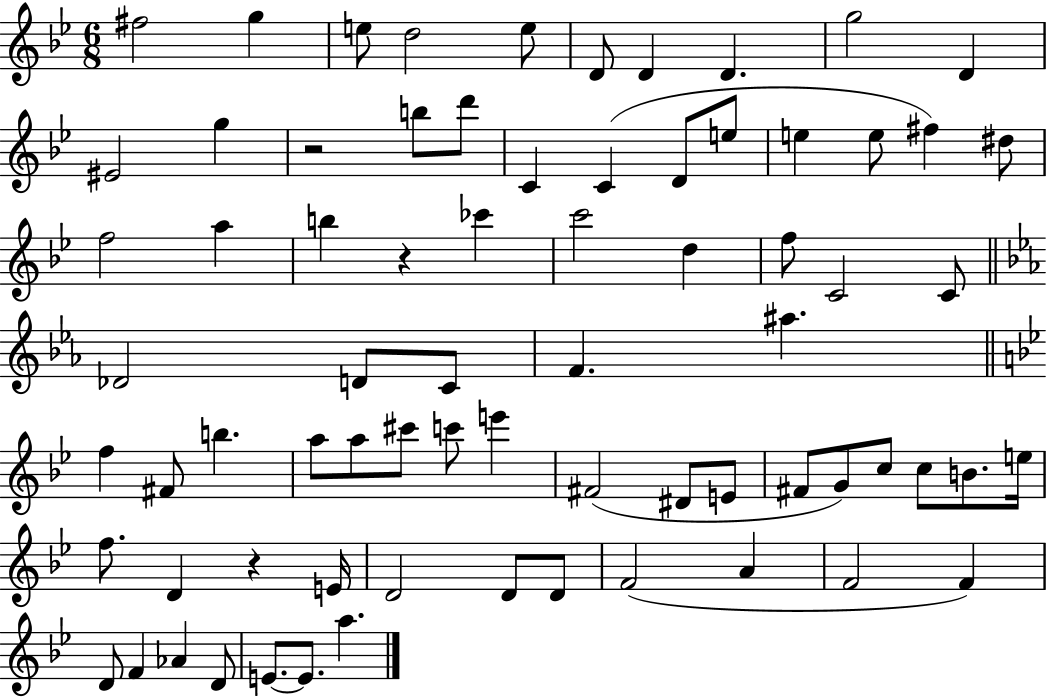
{
  \clef treble
  \numericTimeSignature
  \time 6/8
  \key bes \major
  fis''2 g''4 | e''8 d''2 e''8 | d'8 d'4 d'4. | g''2 d'4 | \break eis'2 g''4 | r2 b''8 d'''8 | c'4 c'4( d'8 e''8 | e''4 e''8 fis''4) dis''8 | \break f''2 a''4 | b''4 r4 ces'''4 | c'''2 d''4 | f''8 c'2 c'8 | \break \bar "||" \break \key c \minor des'2 d'8 c'8 | f'4. ais''4. | \bar "||" \break \key bes \major f''4 fis'8 b''4. | a''8 a''8 cis'''8 c'''8 e'''4 | fis'2( dis'8 e'8 | fis'8 g'8) c''8 c''8 b'8. e''16 | \break f''8. d'4 r4 e'16 | d'2 d'8 d'8 | f'2( a'4 | f'2 f'4) | \break d'8 f'4 aes'4 d'8 | e'8.~ e'8. a''4. | \bar "|."
}